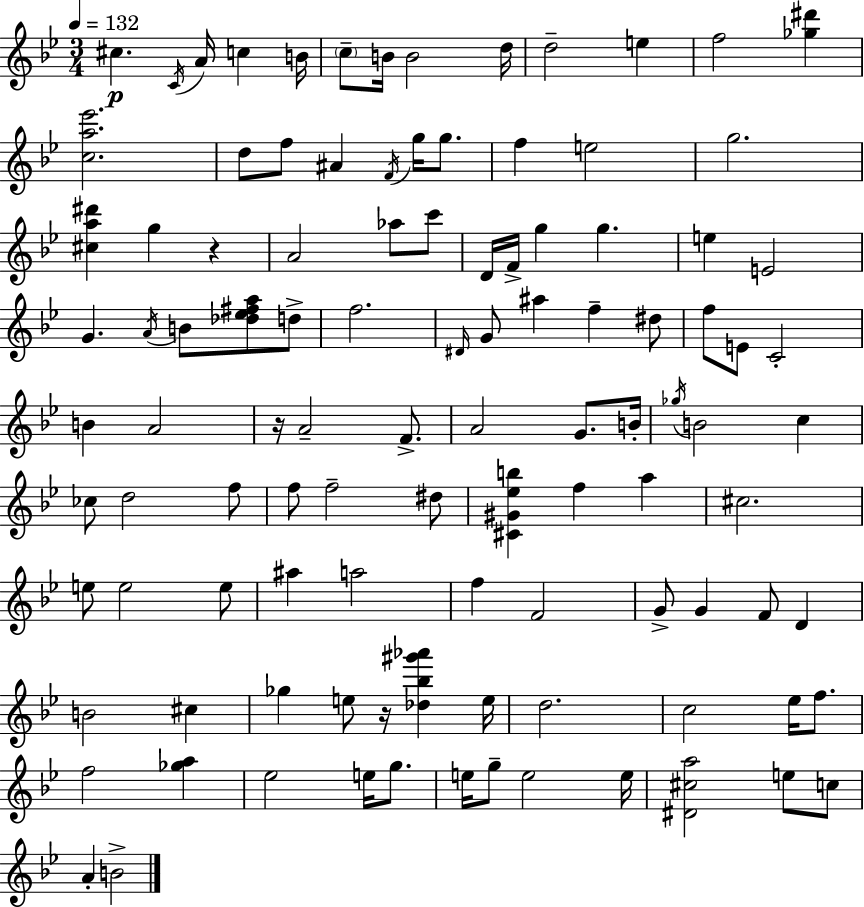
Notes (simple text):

C#5/q. {C4/s} A4/s C5/q B4/s C5/e B4/s B4/h D5/s D5/h E5/q F5/h [Gb5,D#6]/q [C5,A5,Eb6]/h. D5/e F5/e A#4/q {F4/s} G5/s G5/e. F5/q E5/h G5/h. [C#5,A5,D#6]/q G5/q R/q A4/h Ab5/e C6/e D4/s F4/s G5/q G5/q. E5/q E4/h G4/q. {A4/s} B4/e [Db5,Eb5,F#5,A5]/e D5/e F5/h. {D#4/s} G4/e A#5/q F5/q D#5/e F5/e E4/e C4/h B4/q A4/h R/s A4/h F4/e. A4/h G4/e. B4/s {Gb5/s} B4/h C5/q Cb5/e D5/h F5/e F5/e F5/h D#5/e [C#4,G#4,Eb5,B5]/q F5/q A5/q C#5/h. E5/e E5/h E5/e A#5/q A5/h F5/q F4/h G4/e G4/q F4/e D4/q B4/h C#5/q Gb5/q E5/e R/s [Db5,Bb5,G#6,Ab6]/q E5/s D5/h. C5/h Eb5/s F5/e. F5/h [Gb5,A5]/q Eb5/h E5/s G5/e. E5/s G5/e E5/h E5/s [D#4,C#5,A5]/h E5/e C5/e A4/q B4/h